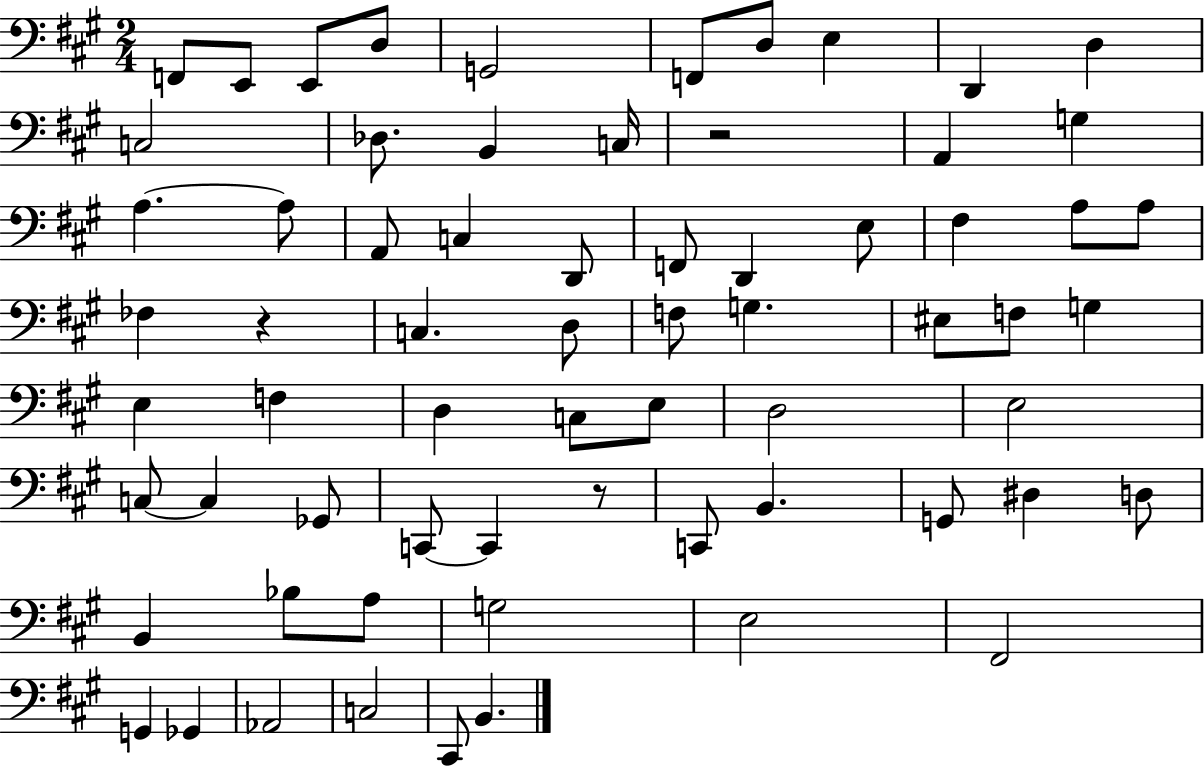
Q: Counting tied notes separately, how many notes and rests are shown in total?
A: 67